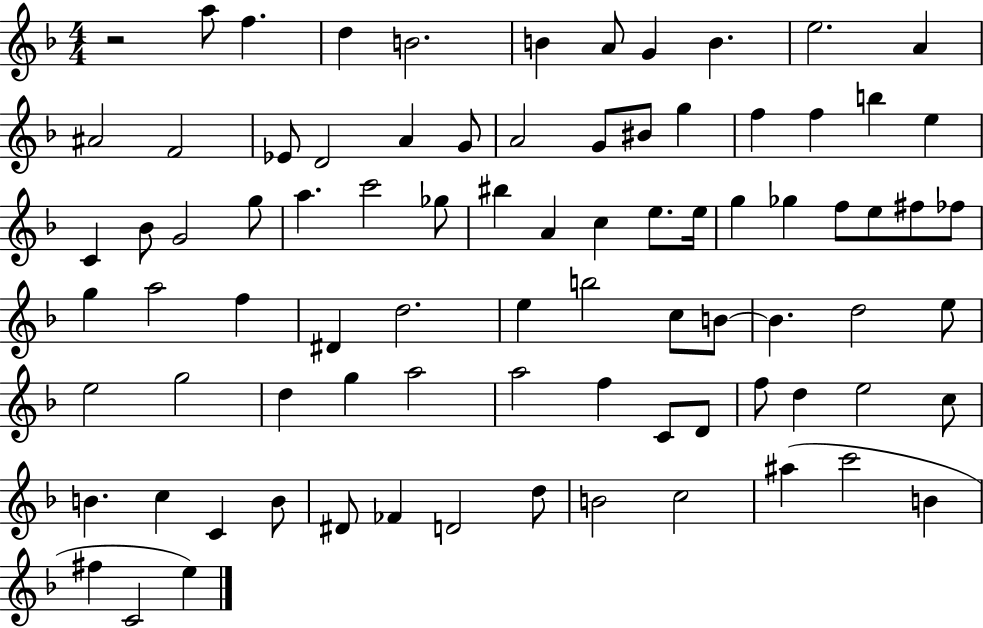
X:1
T:
M:4/4
L:1/8
K:F
z4 a f3 | d2 =B6 | =B2 A G2 =B3 | e6 A2 |
^A4 F4 | _E D4 A2 G | A4 G ^B g2 | f2 f2 =b2 e2 |
C2 B G4 g | a3 c'4 _g | ^b2 A2 c2 e3/2 e/2 | g2 _g2 f e ^f _f |
g2 a4 f2 | ^D2 =d6 | e2 =b4 c =B- | =B3 d4 e |
e4 g4 | d2 g2 a4 | a4 f2 C D | f d2 e4 c |
=B3 c2 C2 =B | ^D _F2 =D4 =d | =B4 c4 | (^a2 c'4 =B2 |
^f2 C4 e2) |]